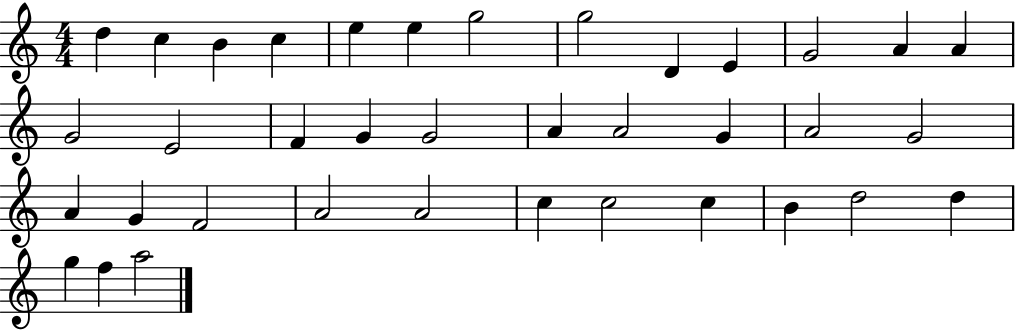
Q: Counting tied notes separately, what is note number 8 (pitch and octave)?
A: G5